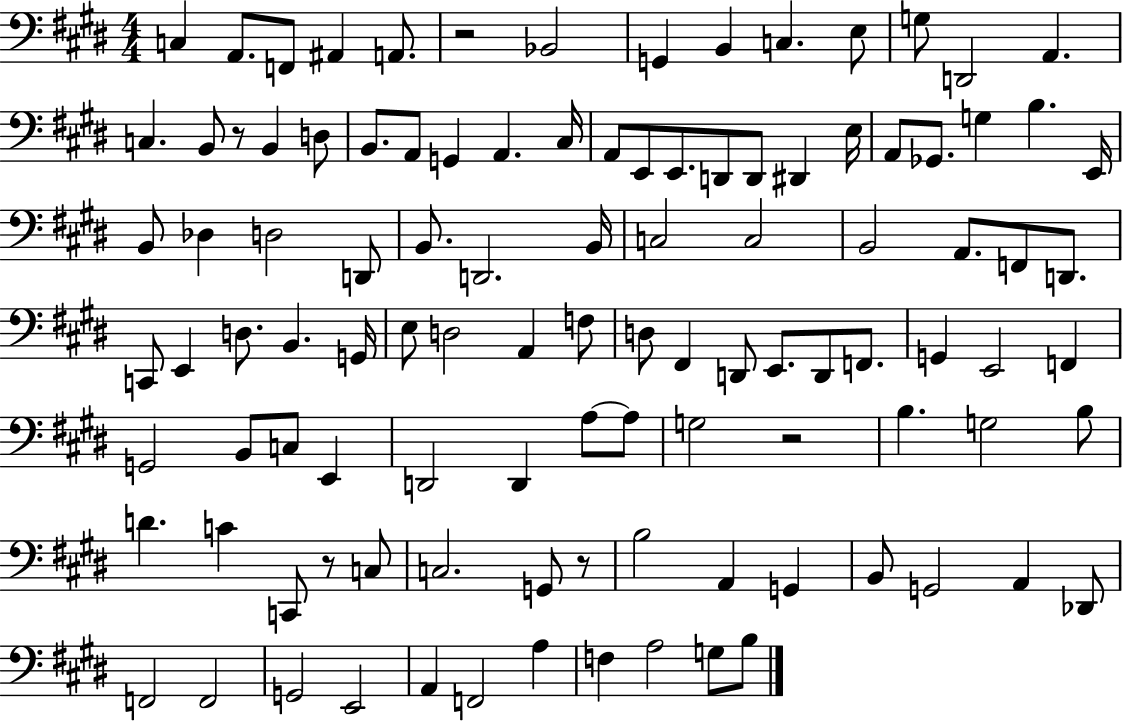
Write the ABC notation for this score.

X:1
T:
M:4/4
L:1/8
K:E clef=bass
=C,2 A,,3/2 =F,, ^A,,2 =A,,3/2 | z4 _B,,4 | =G,,2 B,,2 =C,3 E, | =G, =D,,4 A,,3 |
=C,3 B,, z B,,2 =D, | B,,3/2 A,, =G,,2 A,,3 C,/2 | A,, E,, E,,3/2 =D,, =D,, ^D,,2 E,/2 | A,, _G,,3/2 =G,2 B,3 E,,/2 |
B,, _D,2 =D,4 =D,, | B,,3/2 =D,,6 B,,/2 | =C,4 =C,4 | B,,4 A,,3/2 =F,, =D,,3/2 |
=C,, E,,2 =D,3/2 B,,3 =G,,/2 | E, =D,4 A,,2 =F, | =D, F,,2 =D,, E,,3/2 =D,, =F,,3/2 | =G,,2 E,,4 =F,,2 |
=G,,4 B,, =C, E,,2 | =D,,4 =D,,2 A,- A, | =G,4 z4 | B,3 =G,4 B, |
=D3 =C2 =C,, z =C, | =C,6 =G,, z | B,4 A,,2 =G,,2 | B,, =G,,4 A,,2 _D,, |
=F,,4 =F,,4 | =G,,4 E,,4 | A,,2 =F,,4 A,2 | =F,2 A,4 =G, B, |]